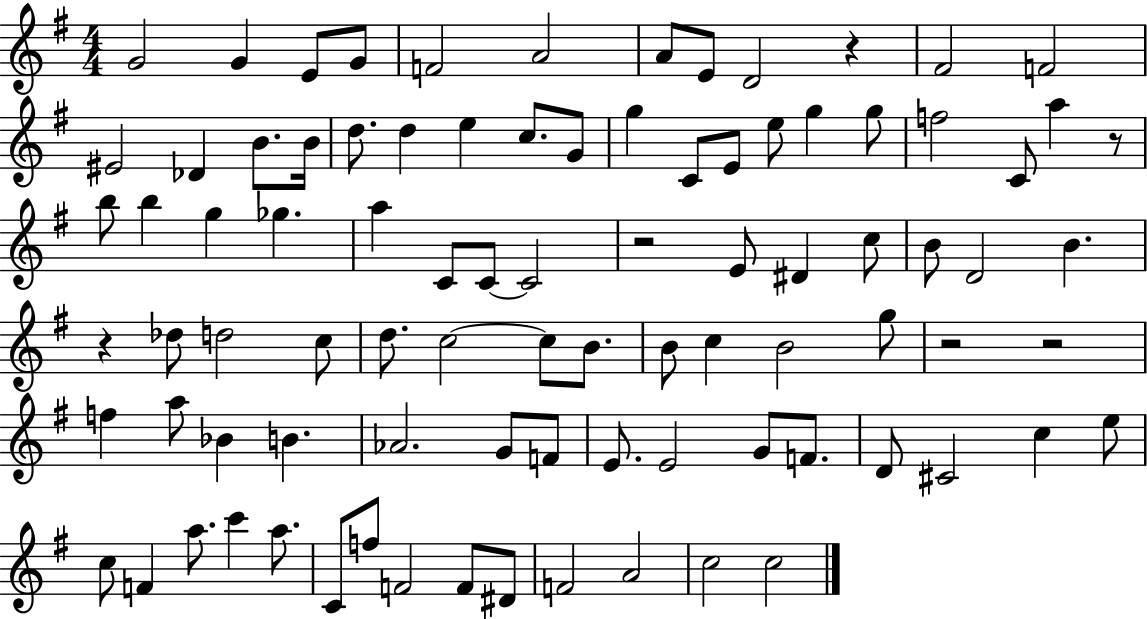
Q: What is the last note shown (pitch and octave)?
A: C5